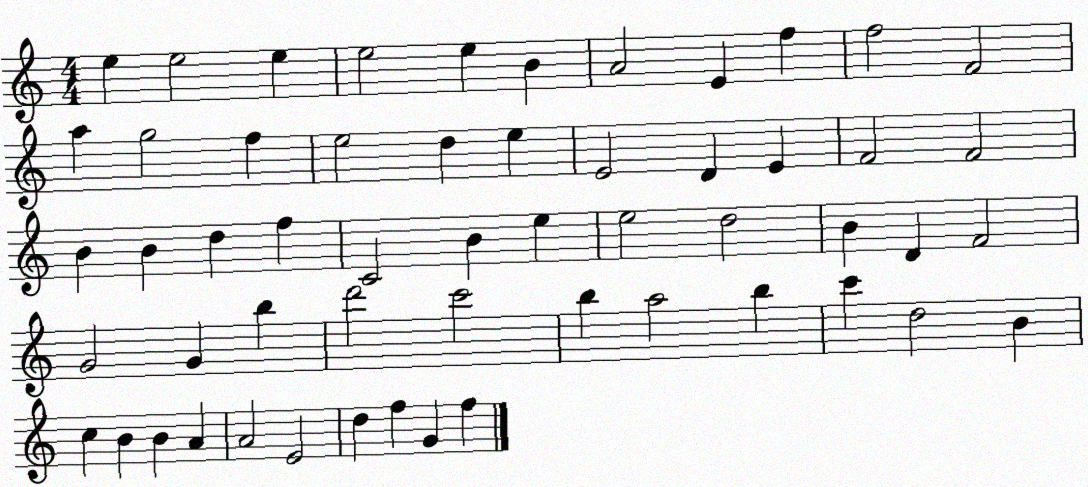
X:1
T:
M:4/4
L:1/8
K:C
e2 e4 e2 | e4 e2 B2 | A4 E2 f2 | f4 F4 |
a2 g4 f2 | e4 d2 e2 | E4 D2 E2 | F4 F4 |
B2 B2 d2 f2 | C4 B2 e2 | e4 d4 | B2 D2 F4 |
G4 G2 b2 | d'4 c'4 | b2 a4 b2 | c'2 d4 B2 |
c2 B2 B2 A2 | A4 E4 | d2 f2 G2 f2 |]